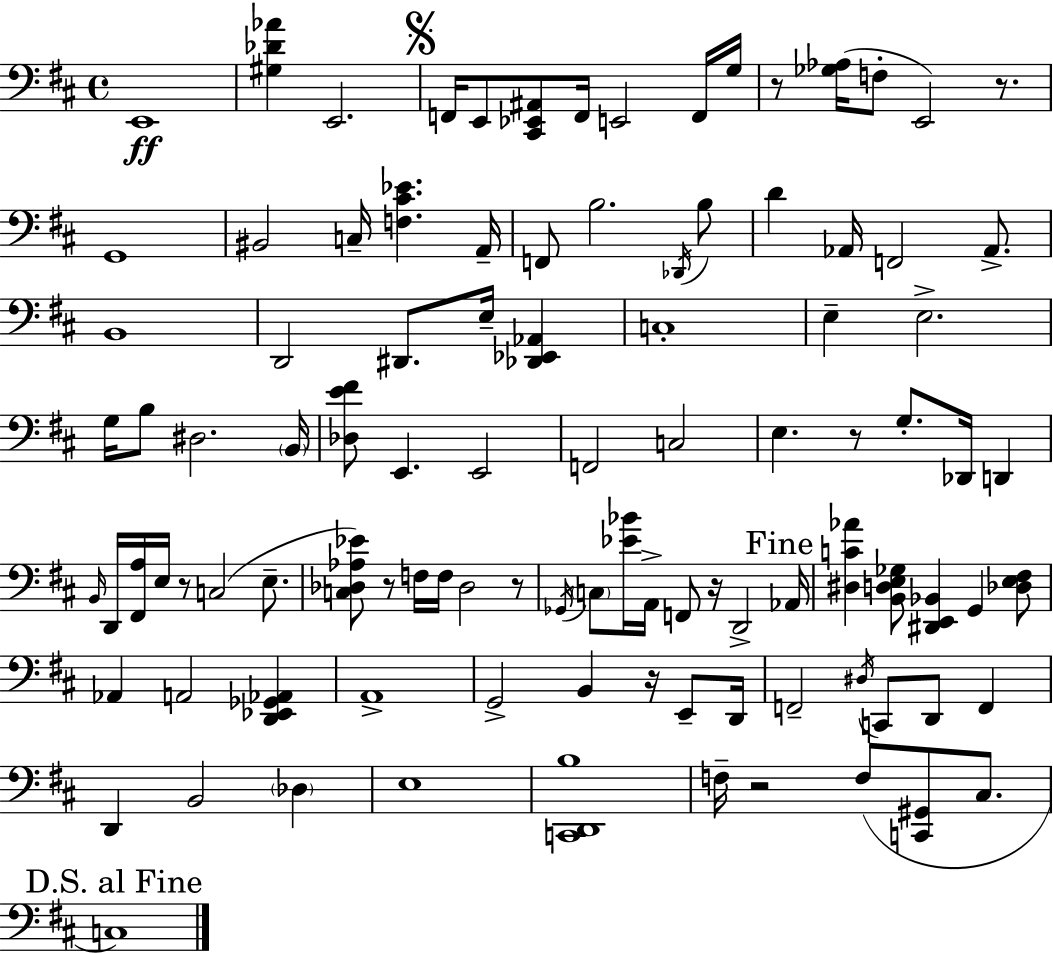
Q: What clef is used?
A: bass